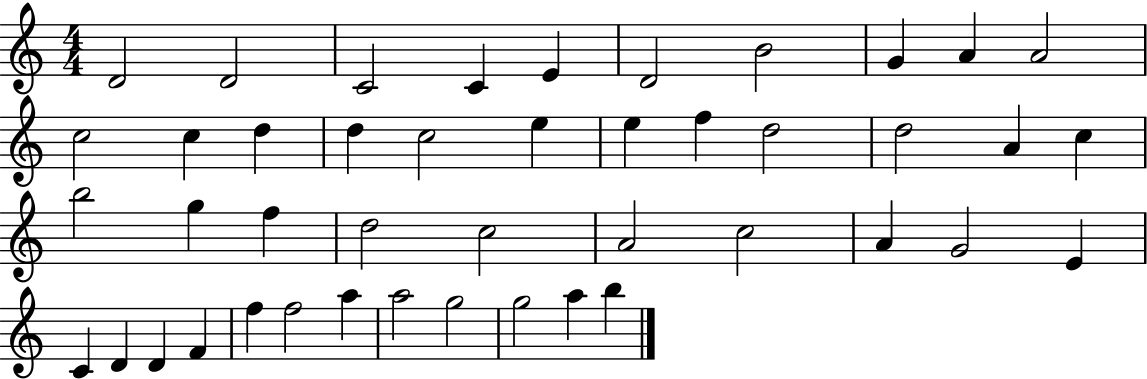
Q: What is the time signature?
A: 4/4